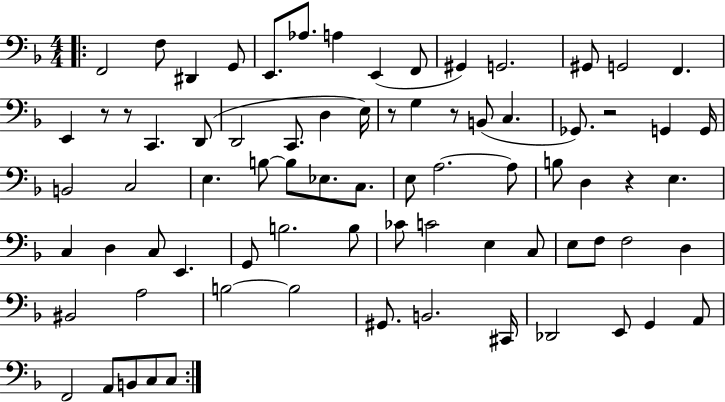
{
  \clef bass
  \numericTimeSignature
  \time 4/4
  \key f \major
  \repeat volta 2 { \bar ".|:" f,2 f8 dis,4 g,8 | e,8. aes8. a4 e,4( f,8 | gis,4) g,2. | gis,8 g,2 f,4. | \break e,4 r8 r8 c,4. d,8( | d,2 c,8. d4 e16) | r8 g4 r8 b,8( c4. | ges,8.) r2 g,4 g,16 | \break b,2 c2 | e4. b8~ b8 ees8. c8. | e8 a2.~ a8 | b8 d4 r4 e4. | \break c4 d4 c8 e,4. | g,8 b2. b8 | ces'8 c'2 e4 c8 | e8 f8 f2 d4 | \break bis,2 a2 | b2~ b2 | gis,8. b,2. cis,16 | des,2 e,8 g,4 a,8 | \break f,2 a,8 b,8 c8 c8 | }
}